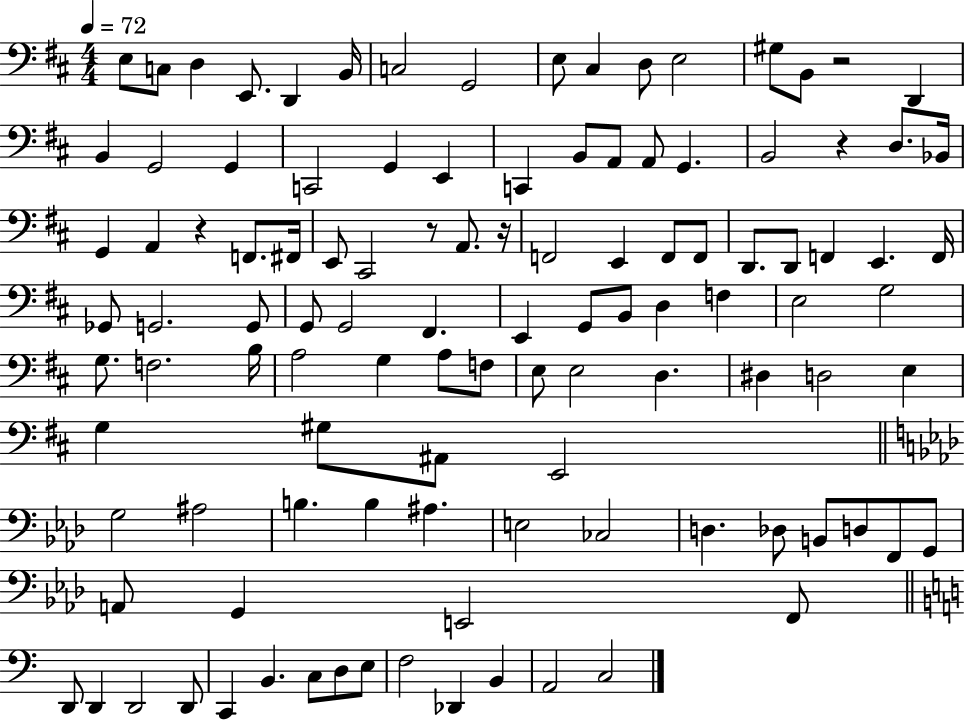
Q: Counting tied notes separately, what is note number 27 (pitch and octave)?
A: B2